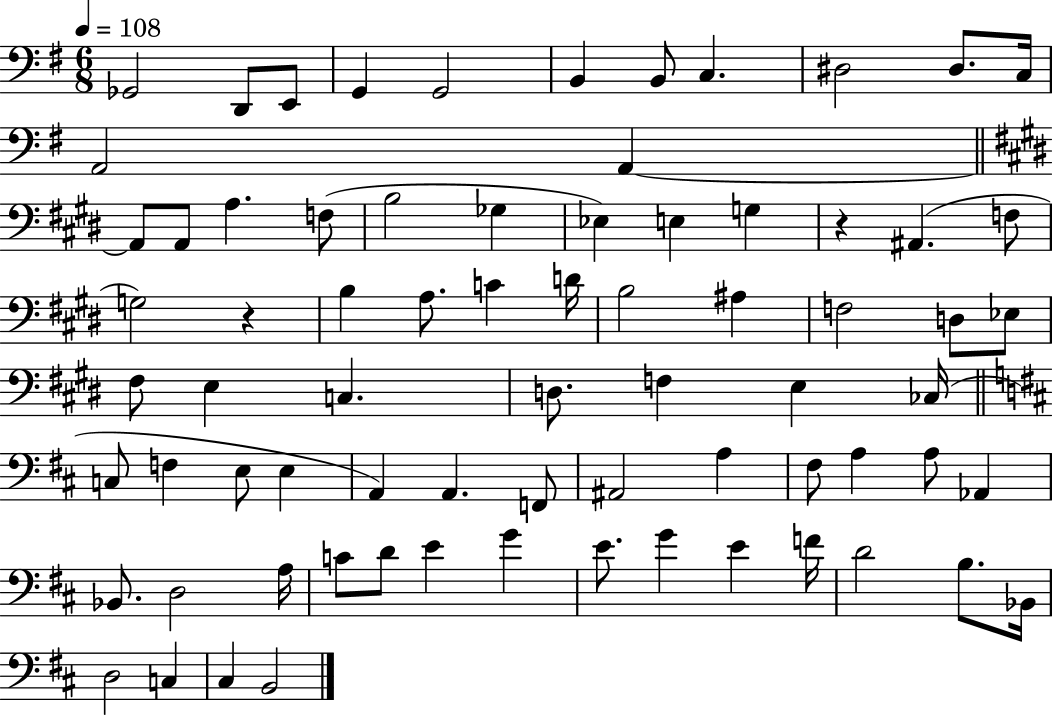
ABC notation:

X:1
T:
M:6/8
L:1/8
Q:1/4=108
K:G clef=bass
_G,,4 D,, E,, | G,,2 G,,4 | B,,2 B,, C,3 | ^D,4 ^D,3/2 C,/2 |
A,,4 A,,2- ||
K:E clef=bass
A,, A,, A,3 (=F, | B,4 _G,2 | _E,2) =E,2 =G,2 | z2 (^A,,3 =F, |
=G,4) z2 | B,2 A,3/2 =C2 =D/2 | B,4 ^A,2 | =F,4 =D, _E, |
F, E,2 =C,3 | =D,3/2 =F,2 E,2 (_C,/2 ||
K:Bm clef=bass
=C, =F,2 E, E,2 | A,,2) A,,3 =F,, | ^A,,4 =A,2 | F, A,2 A, _A,,2 |
_B,,3/2 D,4 A,/2 | =C D E2 G2 | E3/2 G2 E2 =F/2 | D4 B,3/2 _B,,/2 |
D,4 =C,2 | C,2 B,,4 |]